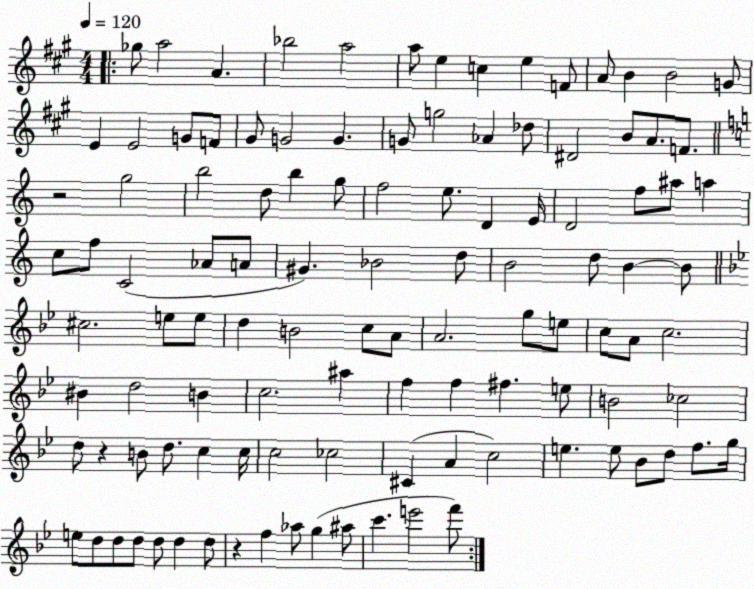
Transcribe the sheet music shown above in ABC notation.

X:1
T:
M:4/4
L:1/8
Q:1/4=120
K:A
|: _g a4 A3 | _b4 a4 | a e2 =c2 e2 =F | A B2 B4 =G |
E2 E4 =G =F | G =G4 =G3 | =G =g4 _A2 _d | ^D4 B A3/2 =F3/2 ||
K:C
z4 g4 | b4 d b2 g | f4 e3/2 D2 E/2 | D4 f ^a =a2 |
c f (C4 _A =A | ^G3) _B4 d | B4 d B2- B ||
K:Bb
^c6 =e =e | d2 =B4 c A | A6 g =e | c A c6 |
^B2 d4 =B2 | c6 ^a2 | f2 f2 ^f3 =e | =B4 _c4 |
d z2 =B d3/2 c2 c/2 | c4 _c4 | (^C2 A2 =c4) | =e3 =e B d f3/2 g/2 |
=e d d d d d2 d | z2 f2 _a (g2 ^a | c'3 =e'4 f') :|